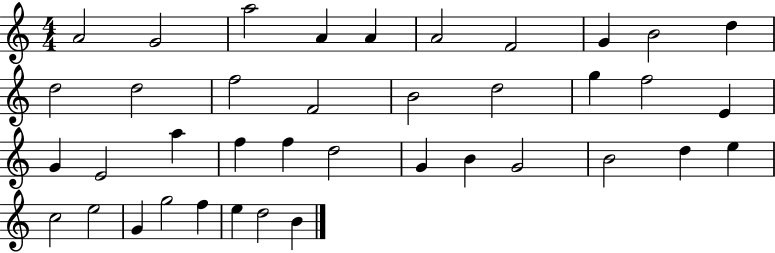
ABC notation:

X:1
T:
M:4/4
L:1/8
K:C
A4 G4 | a4 A2 A2 | A4 F4 | G2 B4 d2 |
d4 d4 | f4 F4 | B4 d4 | g2 f4 E2 |
G2 E4 a2 | f2 f2 d4 | G2 B2 G4 | B4 d2 e2 |
c4 e4 | G2 g4 f2 | e2 d4 B2 |]